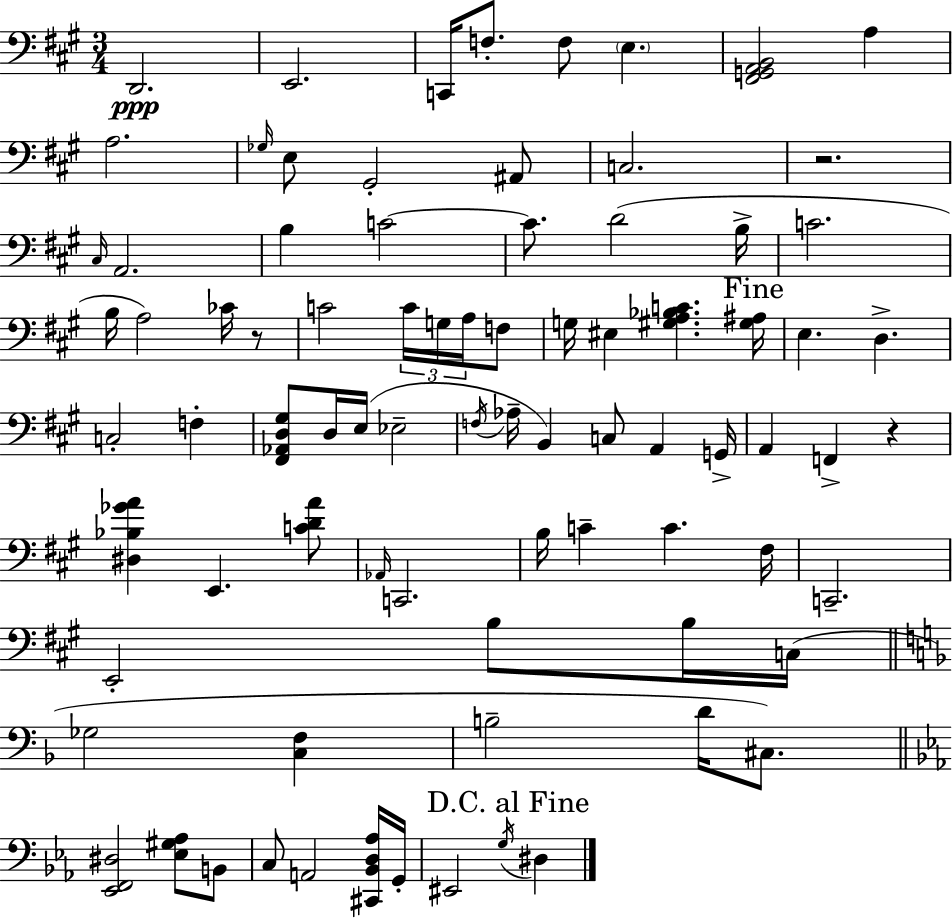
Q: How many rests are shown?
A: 3